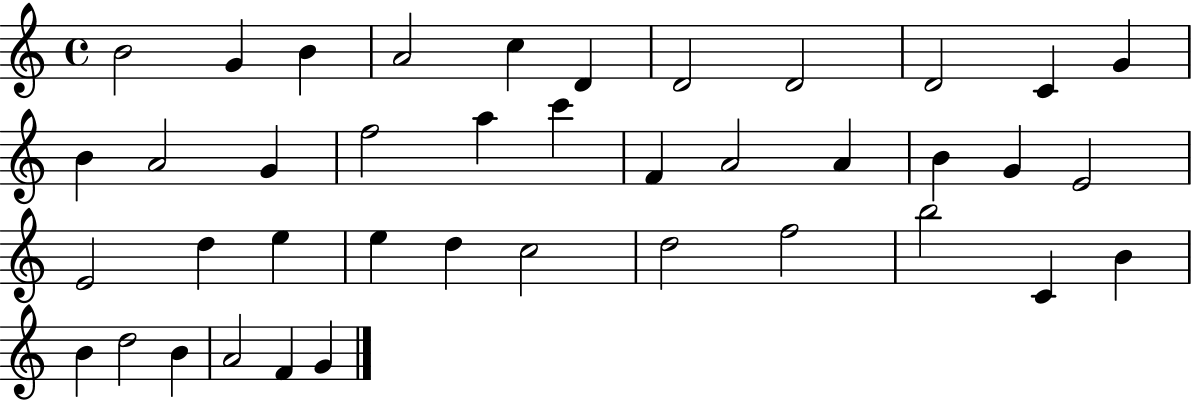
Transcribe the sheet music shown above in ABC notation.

X:1
T:
M:C
L:1/8
K:C
B4 G2 B2 | A4 c2 D2 | D4 D4 | D4 C2 G2 |
B2 A4 G2 | f4 a2 c'2 | F2 A4 A2 | B2 G2 E4 |
E4 d2 e2 | e2 d2 c4 | d4 f4 | b4 C2 B2 |
B2 d4 B2 | A4 F2 G2 |]